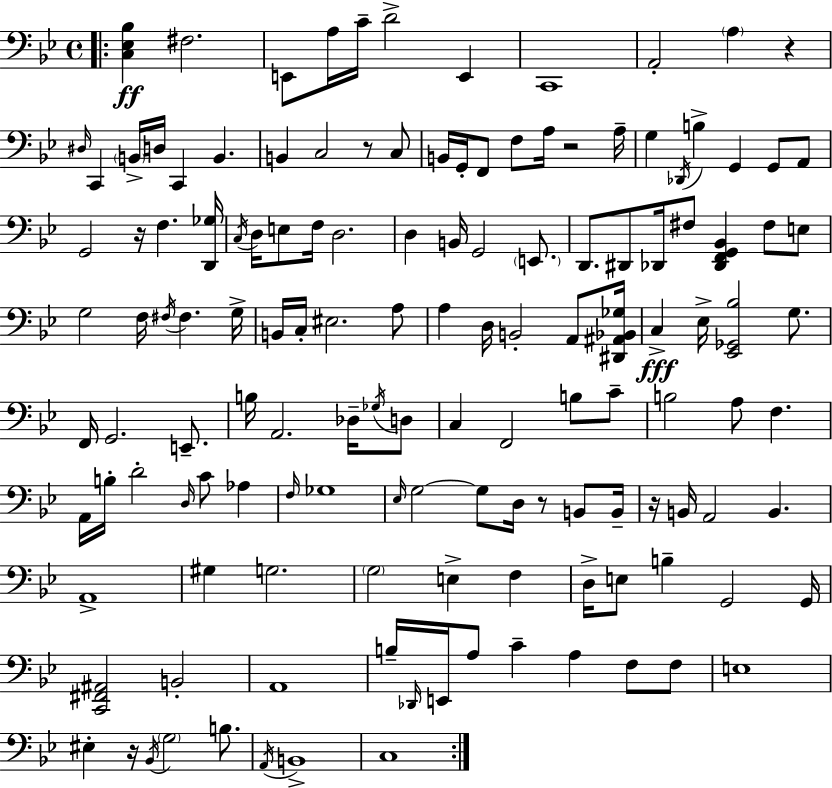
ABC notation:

X:1
T:
M:C
L:1/8
K:Gm clef=bass
|: !ff![C,E,B,]2 ^F,6 | =E,, A,/2 !tenuto!C/2 !accent!D4 =E,,2 | C,,8 | .A,,4 A,2 z2 |
{^D,/2} C,,2 !accent!=B,,/2 =D,/2 C,,2 =B,,3 | =B,,2 C,4 z C, | =B,,/2 .G,,/2 F,, F, A,/2 z4 !tenuto!A,/2 | G,2 {/_D,,/2} !accent!=B,2 G,,2 G,, A,, |
G,,4 z/2 F,3 [D,,_G,]/2 | {/C,/2} D,/2 =E, F,/2 D,6 | D,2 =B,,/2 G,,4 =E,,3/2 | D,,3/2 ^D,, _D,,/2 ^F, [_D,,=F,,G,,B,,]2 ^F, =E, |
G,4 F,/2 {/^F,/2} ^F,3 !accent!G,/2 | =B,,/2 .C,/2 ^E,6 A, | A,2 D,/2 .=B,,4 A,, [^D,,^A,,_B,,_G,]/2 | !fff!!accent!C,2 !accent!E,/2 [E,,_G,,B,]4 =G,3/2 |
F,,/2 G,,6 !tenuto!=E,,3/2 | =B,/2 A,,6 !tenuto!_D,/2 {/_G,/2} =D, | C,2 F,,4 =B, !tenuto!C | =B,4 A, F,3 |
A,,/2 .=B,/2 .D4 {D,/2} C _A,2 | {F,/2} _G,8 | {E,/2} G,4- G, D,/2 z =B,, !tenuto!=B,,/2 | z/2 =B,,/2 A,,4 =B,,3 |
!accent!A,,8 | ^G,2 =G,6 | G,4 !accent!=E,2 F,2 | !accent!D,/2 =E, !tenuto!=B,2 G,,4 G,,/2 |
[C,,^F,,^A,,]4 .=B,,4 | A,,8 | !tenuto!=B,/2 {_D,,/2} =E,,/2 A, !tenuto!C2 A,2 F, F, | =E,8 |
.^E,2 z/2 {/B,,/2} G,4 =B,3/2 | {/A,,/2} !accent!=B,,8 | C,8 :|